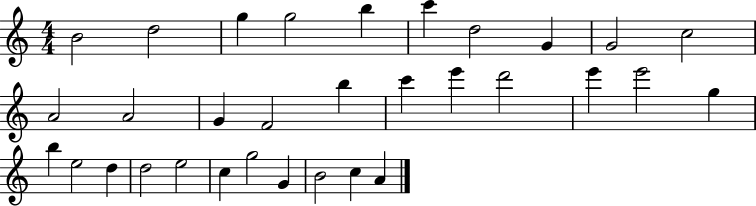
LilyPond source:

{
  \clef treble
  \numericTimeSignature
  \time 4/4
  \key c \major
  b'2 d''2 | g''4 g''2 b''4 | c'''4 d''2 g'4 | g'2 c''2 | \break a'2 a'2 | g'4 f'2 b''4 | c'''4 e'''4 d'''2 | e'''4 e'''2 g''4 | \break b''4 e''2 d''4 | d''2 e''2 | c''4 g''2 g'4 | b'2 c''4 a'4 | \break \bar "|."
}